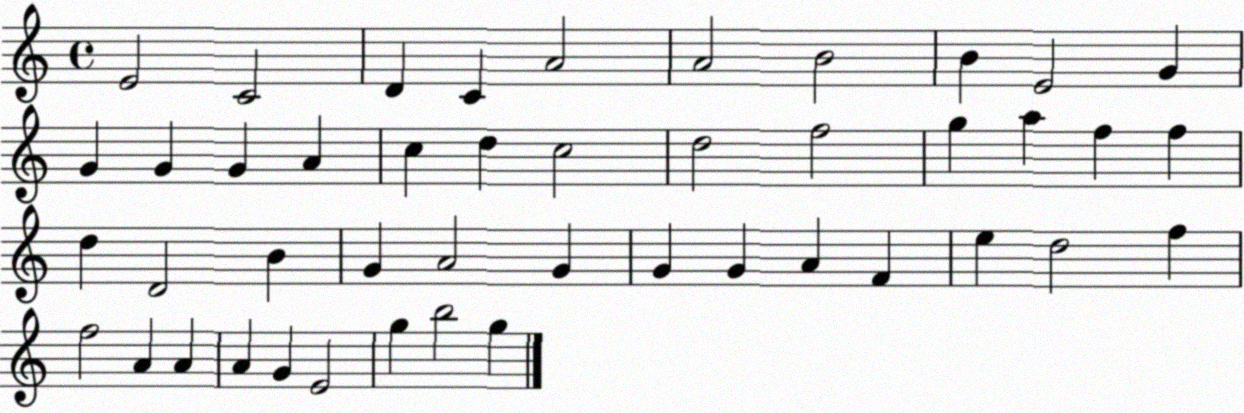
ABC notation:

X:1
T:
M:C
L:1/8
K:C
E4 C4 | D2 C2 A4 | A4 B4 | B2 E4 G2 |
G2 G2 G2 A2 | c2 d2 c4 | d4 f4 | g2 a2 f2 f2 |
d2 D4 B2 | G2 A4 G2 | G2 G2 A2 F2 | e2 d4 f2 |
f4 A2 A2 | A2 G2 E4 | g2 b4 g2 |]